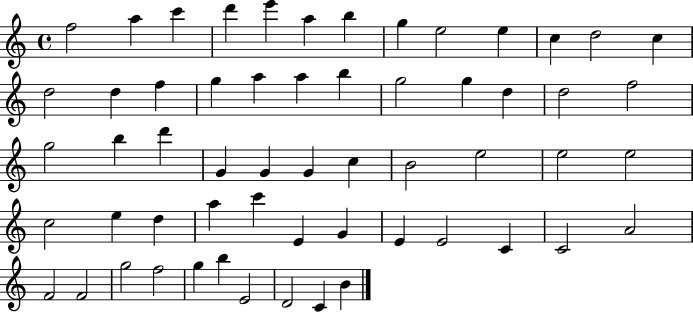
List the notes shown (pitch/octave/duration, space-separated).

F5/h A5/q C6/q D6/q E6/q A5/q B5/q G5/q E5/h E5/q C5/q D5/h C5/q D5/h D5/q F5/q G5/q A5/q A5/q B5/q G5/h G5/q D5/q D5/h F5/h G5/h B5/q D6/q G4/q G4/q G4/q C5/q B4/h E5/h E5/h E5/h C5/h E5/q D5/q A5/q C6/q E4/q G4/q E4/q E4/h C4/q C4/h A4/h F4/h F4/h G5/h F5/h G5/q B5/q E4/h D4/h C4/q B4/q